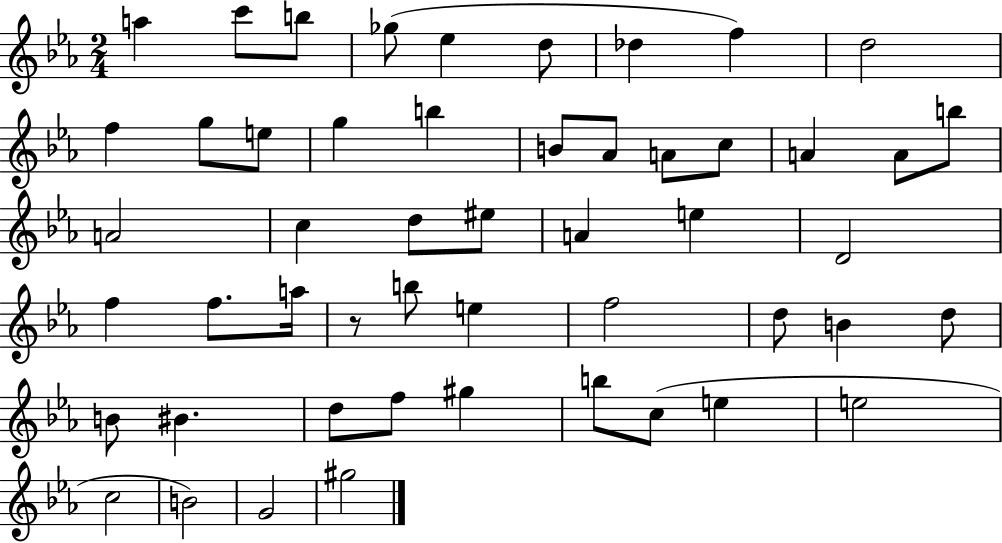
X:1
T:
M:2/4
L:1/8
K:Eb
=a2 c' =b | (_g e2 d | _d2 f2) | d4 |
f2 g =e | g2 =b2 | =B A =A c | =A2 =A =b |
=A4 | c2 d ^e | =A2 =e2 | D4 |
f2 f3/2 =a/2 | z =b =e2 | f4 | d =B2 d |
=B ^B3 | d f ^g2 | =b (c =e2 | =e4 |
c4 | =B4) | G4 | ^g4 |]